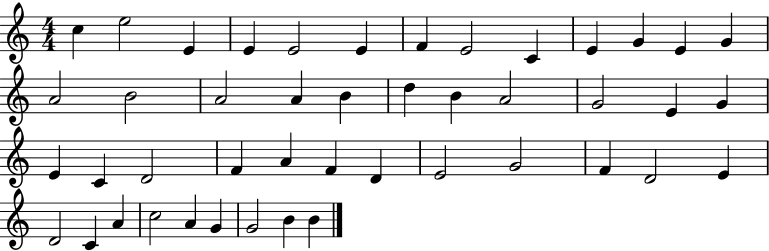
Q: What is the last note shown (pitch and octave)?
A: B4